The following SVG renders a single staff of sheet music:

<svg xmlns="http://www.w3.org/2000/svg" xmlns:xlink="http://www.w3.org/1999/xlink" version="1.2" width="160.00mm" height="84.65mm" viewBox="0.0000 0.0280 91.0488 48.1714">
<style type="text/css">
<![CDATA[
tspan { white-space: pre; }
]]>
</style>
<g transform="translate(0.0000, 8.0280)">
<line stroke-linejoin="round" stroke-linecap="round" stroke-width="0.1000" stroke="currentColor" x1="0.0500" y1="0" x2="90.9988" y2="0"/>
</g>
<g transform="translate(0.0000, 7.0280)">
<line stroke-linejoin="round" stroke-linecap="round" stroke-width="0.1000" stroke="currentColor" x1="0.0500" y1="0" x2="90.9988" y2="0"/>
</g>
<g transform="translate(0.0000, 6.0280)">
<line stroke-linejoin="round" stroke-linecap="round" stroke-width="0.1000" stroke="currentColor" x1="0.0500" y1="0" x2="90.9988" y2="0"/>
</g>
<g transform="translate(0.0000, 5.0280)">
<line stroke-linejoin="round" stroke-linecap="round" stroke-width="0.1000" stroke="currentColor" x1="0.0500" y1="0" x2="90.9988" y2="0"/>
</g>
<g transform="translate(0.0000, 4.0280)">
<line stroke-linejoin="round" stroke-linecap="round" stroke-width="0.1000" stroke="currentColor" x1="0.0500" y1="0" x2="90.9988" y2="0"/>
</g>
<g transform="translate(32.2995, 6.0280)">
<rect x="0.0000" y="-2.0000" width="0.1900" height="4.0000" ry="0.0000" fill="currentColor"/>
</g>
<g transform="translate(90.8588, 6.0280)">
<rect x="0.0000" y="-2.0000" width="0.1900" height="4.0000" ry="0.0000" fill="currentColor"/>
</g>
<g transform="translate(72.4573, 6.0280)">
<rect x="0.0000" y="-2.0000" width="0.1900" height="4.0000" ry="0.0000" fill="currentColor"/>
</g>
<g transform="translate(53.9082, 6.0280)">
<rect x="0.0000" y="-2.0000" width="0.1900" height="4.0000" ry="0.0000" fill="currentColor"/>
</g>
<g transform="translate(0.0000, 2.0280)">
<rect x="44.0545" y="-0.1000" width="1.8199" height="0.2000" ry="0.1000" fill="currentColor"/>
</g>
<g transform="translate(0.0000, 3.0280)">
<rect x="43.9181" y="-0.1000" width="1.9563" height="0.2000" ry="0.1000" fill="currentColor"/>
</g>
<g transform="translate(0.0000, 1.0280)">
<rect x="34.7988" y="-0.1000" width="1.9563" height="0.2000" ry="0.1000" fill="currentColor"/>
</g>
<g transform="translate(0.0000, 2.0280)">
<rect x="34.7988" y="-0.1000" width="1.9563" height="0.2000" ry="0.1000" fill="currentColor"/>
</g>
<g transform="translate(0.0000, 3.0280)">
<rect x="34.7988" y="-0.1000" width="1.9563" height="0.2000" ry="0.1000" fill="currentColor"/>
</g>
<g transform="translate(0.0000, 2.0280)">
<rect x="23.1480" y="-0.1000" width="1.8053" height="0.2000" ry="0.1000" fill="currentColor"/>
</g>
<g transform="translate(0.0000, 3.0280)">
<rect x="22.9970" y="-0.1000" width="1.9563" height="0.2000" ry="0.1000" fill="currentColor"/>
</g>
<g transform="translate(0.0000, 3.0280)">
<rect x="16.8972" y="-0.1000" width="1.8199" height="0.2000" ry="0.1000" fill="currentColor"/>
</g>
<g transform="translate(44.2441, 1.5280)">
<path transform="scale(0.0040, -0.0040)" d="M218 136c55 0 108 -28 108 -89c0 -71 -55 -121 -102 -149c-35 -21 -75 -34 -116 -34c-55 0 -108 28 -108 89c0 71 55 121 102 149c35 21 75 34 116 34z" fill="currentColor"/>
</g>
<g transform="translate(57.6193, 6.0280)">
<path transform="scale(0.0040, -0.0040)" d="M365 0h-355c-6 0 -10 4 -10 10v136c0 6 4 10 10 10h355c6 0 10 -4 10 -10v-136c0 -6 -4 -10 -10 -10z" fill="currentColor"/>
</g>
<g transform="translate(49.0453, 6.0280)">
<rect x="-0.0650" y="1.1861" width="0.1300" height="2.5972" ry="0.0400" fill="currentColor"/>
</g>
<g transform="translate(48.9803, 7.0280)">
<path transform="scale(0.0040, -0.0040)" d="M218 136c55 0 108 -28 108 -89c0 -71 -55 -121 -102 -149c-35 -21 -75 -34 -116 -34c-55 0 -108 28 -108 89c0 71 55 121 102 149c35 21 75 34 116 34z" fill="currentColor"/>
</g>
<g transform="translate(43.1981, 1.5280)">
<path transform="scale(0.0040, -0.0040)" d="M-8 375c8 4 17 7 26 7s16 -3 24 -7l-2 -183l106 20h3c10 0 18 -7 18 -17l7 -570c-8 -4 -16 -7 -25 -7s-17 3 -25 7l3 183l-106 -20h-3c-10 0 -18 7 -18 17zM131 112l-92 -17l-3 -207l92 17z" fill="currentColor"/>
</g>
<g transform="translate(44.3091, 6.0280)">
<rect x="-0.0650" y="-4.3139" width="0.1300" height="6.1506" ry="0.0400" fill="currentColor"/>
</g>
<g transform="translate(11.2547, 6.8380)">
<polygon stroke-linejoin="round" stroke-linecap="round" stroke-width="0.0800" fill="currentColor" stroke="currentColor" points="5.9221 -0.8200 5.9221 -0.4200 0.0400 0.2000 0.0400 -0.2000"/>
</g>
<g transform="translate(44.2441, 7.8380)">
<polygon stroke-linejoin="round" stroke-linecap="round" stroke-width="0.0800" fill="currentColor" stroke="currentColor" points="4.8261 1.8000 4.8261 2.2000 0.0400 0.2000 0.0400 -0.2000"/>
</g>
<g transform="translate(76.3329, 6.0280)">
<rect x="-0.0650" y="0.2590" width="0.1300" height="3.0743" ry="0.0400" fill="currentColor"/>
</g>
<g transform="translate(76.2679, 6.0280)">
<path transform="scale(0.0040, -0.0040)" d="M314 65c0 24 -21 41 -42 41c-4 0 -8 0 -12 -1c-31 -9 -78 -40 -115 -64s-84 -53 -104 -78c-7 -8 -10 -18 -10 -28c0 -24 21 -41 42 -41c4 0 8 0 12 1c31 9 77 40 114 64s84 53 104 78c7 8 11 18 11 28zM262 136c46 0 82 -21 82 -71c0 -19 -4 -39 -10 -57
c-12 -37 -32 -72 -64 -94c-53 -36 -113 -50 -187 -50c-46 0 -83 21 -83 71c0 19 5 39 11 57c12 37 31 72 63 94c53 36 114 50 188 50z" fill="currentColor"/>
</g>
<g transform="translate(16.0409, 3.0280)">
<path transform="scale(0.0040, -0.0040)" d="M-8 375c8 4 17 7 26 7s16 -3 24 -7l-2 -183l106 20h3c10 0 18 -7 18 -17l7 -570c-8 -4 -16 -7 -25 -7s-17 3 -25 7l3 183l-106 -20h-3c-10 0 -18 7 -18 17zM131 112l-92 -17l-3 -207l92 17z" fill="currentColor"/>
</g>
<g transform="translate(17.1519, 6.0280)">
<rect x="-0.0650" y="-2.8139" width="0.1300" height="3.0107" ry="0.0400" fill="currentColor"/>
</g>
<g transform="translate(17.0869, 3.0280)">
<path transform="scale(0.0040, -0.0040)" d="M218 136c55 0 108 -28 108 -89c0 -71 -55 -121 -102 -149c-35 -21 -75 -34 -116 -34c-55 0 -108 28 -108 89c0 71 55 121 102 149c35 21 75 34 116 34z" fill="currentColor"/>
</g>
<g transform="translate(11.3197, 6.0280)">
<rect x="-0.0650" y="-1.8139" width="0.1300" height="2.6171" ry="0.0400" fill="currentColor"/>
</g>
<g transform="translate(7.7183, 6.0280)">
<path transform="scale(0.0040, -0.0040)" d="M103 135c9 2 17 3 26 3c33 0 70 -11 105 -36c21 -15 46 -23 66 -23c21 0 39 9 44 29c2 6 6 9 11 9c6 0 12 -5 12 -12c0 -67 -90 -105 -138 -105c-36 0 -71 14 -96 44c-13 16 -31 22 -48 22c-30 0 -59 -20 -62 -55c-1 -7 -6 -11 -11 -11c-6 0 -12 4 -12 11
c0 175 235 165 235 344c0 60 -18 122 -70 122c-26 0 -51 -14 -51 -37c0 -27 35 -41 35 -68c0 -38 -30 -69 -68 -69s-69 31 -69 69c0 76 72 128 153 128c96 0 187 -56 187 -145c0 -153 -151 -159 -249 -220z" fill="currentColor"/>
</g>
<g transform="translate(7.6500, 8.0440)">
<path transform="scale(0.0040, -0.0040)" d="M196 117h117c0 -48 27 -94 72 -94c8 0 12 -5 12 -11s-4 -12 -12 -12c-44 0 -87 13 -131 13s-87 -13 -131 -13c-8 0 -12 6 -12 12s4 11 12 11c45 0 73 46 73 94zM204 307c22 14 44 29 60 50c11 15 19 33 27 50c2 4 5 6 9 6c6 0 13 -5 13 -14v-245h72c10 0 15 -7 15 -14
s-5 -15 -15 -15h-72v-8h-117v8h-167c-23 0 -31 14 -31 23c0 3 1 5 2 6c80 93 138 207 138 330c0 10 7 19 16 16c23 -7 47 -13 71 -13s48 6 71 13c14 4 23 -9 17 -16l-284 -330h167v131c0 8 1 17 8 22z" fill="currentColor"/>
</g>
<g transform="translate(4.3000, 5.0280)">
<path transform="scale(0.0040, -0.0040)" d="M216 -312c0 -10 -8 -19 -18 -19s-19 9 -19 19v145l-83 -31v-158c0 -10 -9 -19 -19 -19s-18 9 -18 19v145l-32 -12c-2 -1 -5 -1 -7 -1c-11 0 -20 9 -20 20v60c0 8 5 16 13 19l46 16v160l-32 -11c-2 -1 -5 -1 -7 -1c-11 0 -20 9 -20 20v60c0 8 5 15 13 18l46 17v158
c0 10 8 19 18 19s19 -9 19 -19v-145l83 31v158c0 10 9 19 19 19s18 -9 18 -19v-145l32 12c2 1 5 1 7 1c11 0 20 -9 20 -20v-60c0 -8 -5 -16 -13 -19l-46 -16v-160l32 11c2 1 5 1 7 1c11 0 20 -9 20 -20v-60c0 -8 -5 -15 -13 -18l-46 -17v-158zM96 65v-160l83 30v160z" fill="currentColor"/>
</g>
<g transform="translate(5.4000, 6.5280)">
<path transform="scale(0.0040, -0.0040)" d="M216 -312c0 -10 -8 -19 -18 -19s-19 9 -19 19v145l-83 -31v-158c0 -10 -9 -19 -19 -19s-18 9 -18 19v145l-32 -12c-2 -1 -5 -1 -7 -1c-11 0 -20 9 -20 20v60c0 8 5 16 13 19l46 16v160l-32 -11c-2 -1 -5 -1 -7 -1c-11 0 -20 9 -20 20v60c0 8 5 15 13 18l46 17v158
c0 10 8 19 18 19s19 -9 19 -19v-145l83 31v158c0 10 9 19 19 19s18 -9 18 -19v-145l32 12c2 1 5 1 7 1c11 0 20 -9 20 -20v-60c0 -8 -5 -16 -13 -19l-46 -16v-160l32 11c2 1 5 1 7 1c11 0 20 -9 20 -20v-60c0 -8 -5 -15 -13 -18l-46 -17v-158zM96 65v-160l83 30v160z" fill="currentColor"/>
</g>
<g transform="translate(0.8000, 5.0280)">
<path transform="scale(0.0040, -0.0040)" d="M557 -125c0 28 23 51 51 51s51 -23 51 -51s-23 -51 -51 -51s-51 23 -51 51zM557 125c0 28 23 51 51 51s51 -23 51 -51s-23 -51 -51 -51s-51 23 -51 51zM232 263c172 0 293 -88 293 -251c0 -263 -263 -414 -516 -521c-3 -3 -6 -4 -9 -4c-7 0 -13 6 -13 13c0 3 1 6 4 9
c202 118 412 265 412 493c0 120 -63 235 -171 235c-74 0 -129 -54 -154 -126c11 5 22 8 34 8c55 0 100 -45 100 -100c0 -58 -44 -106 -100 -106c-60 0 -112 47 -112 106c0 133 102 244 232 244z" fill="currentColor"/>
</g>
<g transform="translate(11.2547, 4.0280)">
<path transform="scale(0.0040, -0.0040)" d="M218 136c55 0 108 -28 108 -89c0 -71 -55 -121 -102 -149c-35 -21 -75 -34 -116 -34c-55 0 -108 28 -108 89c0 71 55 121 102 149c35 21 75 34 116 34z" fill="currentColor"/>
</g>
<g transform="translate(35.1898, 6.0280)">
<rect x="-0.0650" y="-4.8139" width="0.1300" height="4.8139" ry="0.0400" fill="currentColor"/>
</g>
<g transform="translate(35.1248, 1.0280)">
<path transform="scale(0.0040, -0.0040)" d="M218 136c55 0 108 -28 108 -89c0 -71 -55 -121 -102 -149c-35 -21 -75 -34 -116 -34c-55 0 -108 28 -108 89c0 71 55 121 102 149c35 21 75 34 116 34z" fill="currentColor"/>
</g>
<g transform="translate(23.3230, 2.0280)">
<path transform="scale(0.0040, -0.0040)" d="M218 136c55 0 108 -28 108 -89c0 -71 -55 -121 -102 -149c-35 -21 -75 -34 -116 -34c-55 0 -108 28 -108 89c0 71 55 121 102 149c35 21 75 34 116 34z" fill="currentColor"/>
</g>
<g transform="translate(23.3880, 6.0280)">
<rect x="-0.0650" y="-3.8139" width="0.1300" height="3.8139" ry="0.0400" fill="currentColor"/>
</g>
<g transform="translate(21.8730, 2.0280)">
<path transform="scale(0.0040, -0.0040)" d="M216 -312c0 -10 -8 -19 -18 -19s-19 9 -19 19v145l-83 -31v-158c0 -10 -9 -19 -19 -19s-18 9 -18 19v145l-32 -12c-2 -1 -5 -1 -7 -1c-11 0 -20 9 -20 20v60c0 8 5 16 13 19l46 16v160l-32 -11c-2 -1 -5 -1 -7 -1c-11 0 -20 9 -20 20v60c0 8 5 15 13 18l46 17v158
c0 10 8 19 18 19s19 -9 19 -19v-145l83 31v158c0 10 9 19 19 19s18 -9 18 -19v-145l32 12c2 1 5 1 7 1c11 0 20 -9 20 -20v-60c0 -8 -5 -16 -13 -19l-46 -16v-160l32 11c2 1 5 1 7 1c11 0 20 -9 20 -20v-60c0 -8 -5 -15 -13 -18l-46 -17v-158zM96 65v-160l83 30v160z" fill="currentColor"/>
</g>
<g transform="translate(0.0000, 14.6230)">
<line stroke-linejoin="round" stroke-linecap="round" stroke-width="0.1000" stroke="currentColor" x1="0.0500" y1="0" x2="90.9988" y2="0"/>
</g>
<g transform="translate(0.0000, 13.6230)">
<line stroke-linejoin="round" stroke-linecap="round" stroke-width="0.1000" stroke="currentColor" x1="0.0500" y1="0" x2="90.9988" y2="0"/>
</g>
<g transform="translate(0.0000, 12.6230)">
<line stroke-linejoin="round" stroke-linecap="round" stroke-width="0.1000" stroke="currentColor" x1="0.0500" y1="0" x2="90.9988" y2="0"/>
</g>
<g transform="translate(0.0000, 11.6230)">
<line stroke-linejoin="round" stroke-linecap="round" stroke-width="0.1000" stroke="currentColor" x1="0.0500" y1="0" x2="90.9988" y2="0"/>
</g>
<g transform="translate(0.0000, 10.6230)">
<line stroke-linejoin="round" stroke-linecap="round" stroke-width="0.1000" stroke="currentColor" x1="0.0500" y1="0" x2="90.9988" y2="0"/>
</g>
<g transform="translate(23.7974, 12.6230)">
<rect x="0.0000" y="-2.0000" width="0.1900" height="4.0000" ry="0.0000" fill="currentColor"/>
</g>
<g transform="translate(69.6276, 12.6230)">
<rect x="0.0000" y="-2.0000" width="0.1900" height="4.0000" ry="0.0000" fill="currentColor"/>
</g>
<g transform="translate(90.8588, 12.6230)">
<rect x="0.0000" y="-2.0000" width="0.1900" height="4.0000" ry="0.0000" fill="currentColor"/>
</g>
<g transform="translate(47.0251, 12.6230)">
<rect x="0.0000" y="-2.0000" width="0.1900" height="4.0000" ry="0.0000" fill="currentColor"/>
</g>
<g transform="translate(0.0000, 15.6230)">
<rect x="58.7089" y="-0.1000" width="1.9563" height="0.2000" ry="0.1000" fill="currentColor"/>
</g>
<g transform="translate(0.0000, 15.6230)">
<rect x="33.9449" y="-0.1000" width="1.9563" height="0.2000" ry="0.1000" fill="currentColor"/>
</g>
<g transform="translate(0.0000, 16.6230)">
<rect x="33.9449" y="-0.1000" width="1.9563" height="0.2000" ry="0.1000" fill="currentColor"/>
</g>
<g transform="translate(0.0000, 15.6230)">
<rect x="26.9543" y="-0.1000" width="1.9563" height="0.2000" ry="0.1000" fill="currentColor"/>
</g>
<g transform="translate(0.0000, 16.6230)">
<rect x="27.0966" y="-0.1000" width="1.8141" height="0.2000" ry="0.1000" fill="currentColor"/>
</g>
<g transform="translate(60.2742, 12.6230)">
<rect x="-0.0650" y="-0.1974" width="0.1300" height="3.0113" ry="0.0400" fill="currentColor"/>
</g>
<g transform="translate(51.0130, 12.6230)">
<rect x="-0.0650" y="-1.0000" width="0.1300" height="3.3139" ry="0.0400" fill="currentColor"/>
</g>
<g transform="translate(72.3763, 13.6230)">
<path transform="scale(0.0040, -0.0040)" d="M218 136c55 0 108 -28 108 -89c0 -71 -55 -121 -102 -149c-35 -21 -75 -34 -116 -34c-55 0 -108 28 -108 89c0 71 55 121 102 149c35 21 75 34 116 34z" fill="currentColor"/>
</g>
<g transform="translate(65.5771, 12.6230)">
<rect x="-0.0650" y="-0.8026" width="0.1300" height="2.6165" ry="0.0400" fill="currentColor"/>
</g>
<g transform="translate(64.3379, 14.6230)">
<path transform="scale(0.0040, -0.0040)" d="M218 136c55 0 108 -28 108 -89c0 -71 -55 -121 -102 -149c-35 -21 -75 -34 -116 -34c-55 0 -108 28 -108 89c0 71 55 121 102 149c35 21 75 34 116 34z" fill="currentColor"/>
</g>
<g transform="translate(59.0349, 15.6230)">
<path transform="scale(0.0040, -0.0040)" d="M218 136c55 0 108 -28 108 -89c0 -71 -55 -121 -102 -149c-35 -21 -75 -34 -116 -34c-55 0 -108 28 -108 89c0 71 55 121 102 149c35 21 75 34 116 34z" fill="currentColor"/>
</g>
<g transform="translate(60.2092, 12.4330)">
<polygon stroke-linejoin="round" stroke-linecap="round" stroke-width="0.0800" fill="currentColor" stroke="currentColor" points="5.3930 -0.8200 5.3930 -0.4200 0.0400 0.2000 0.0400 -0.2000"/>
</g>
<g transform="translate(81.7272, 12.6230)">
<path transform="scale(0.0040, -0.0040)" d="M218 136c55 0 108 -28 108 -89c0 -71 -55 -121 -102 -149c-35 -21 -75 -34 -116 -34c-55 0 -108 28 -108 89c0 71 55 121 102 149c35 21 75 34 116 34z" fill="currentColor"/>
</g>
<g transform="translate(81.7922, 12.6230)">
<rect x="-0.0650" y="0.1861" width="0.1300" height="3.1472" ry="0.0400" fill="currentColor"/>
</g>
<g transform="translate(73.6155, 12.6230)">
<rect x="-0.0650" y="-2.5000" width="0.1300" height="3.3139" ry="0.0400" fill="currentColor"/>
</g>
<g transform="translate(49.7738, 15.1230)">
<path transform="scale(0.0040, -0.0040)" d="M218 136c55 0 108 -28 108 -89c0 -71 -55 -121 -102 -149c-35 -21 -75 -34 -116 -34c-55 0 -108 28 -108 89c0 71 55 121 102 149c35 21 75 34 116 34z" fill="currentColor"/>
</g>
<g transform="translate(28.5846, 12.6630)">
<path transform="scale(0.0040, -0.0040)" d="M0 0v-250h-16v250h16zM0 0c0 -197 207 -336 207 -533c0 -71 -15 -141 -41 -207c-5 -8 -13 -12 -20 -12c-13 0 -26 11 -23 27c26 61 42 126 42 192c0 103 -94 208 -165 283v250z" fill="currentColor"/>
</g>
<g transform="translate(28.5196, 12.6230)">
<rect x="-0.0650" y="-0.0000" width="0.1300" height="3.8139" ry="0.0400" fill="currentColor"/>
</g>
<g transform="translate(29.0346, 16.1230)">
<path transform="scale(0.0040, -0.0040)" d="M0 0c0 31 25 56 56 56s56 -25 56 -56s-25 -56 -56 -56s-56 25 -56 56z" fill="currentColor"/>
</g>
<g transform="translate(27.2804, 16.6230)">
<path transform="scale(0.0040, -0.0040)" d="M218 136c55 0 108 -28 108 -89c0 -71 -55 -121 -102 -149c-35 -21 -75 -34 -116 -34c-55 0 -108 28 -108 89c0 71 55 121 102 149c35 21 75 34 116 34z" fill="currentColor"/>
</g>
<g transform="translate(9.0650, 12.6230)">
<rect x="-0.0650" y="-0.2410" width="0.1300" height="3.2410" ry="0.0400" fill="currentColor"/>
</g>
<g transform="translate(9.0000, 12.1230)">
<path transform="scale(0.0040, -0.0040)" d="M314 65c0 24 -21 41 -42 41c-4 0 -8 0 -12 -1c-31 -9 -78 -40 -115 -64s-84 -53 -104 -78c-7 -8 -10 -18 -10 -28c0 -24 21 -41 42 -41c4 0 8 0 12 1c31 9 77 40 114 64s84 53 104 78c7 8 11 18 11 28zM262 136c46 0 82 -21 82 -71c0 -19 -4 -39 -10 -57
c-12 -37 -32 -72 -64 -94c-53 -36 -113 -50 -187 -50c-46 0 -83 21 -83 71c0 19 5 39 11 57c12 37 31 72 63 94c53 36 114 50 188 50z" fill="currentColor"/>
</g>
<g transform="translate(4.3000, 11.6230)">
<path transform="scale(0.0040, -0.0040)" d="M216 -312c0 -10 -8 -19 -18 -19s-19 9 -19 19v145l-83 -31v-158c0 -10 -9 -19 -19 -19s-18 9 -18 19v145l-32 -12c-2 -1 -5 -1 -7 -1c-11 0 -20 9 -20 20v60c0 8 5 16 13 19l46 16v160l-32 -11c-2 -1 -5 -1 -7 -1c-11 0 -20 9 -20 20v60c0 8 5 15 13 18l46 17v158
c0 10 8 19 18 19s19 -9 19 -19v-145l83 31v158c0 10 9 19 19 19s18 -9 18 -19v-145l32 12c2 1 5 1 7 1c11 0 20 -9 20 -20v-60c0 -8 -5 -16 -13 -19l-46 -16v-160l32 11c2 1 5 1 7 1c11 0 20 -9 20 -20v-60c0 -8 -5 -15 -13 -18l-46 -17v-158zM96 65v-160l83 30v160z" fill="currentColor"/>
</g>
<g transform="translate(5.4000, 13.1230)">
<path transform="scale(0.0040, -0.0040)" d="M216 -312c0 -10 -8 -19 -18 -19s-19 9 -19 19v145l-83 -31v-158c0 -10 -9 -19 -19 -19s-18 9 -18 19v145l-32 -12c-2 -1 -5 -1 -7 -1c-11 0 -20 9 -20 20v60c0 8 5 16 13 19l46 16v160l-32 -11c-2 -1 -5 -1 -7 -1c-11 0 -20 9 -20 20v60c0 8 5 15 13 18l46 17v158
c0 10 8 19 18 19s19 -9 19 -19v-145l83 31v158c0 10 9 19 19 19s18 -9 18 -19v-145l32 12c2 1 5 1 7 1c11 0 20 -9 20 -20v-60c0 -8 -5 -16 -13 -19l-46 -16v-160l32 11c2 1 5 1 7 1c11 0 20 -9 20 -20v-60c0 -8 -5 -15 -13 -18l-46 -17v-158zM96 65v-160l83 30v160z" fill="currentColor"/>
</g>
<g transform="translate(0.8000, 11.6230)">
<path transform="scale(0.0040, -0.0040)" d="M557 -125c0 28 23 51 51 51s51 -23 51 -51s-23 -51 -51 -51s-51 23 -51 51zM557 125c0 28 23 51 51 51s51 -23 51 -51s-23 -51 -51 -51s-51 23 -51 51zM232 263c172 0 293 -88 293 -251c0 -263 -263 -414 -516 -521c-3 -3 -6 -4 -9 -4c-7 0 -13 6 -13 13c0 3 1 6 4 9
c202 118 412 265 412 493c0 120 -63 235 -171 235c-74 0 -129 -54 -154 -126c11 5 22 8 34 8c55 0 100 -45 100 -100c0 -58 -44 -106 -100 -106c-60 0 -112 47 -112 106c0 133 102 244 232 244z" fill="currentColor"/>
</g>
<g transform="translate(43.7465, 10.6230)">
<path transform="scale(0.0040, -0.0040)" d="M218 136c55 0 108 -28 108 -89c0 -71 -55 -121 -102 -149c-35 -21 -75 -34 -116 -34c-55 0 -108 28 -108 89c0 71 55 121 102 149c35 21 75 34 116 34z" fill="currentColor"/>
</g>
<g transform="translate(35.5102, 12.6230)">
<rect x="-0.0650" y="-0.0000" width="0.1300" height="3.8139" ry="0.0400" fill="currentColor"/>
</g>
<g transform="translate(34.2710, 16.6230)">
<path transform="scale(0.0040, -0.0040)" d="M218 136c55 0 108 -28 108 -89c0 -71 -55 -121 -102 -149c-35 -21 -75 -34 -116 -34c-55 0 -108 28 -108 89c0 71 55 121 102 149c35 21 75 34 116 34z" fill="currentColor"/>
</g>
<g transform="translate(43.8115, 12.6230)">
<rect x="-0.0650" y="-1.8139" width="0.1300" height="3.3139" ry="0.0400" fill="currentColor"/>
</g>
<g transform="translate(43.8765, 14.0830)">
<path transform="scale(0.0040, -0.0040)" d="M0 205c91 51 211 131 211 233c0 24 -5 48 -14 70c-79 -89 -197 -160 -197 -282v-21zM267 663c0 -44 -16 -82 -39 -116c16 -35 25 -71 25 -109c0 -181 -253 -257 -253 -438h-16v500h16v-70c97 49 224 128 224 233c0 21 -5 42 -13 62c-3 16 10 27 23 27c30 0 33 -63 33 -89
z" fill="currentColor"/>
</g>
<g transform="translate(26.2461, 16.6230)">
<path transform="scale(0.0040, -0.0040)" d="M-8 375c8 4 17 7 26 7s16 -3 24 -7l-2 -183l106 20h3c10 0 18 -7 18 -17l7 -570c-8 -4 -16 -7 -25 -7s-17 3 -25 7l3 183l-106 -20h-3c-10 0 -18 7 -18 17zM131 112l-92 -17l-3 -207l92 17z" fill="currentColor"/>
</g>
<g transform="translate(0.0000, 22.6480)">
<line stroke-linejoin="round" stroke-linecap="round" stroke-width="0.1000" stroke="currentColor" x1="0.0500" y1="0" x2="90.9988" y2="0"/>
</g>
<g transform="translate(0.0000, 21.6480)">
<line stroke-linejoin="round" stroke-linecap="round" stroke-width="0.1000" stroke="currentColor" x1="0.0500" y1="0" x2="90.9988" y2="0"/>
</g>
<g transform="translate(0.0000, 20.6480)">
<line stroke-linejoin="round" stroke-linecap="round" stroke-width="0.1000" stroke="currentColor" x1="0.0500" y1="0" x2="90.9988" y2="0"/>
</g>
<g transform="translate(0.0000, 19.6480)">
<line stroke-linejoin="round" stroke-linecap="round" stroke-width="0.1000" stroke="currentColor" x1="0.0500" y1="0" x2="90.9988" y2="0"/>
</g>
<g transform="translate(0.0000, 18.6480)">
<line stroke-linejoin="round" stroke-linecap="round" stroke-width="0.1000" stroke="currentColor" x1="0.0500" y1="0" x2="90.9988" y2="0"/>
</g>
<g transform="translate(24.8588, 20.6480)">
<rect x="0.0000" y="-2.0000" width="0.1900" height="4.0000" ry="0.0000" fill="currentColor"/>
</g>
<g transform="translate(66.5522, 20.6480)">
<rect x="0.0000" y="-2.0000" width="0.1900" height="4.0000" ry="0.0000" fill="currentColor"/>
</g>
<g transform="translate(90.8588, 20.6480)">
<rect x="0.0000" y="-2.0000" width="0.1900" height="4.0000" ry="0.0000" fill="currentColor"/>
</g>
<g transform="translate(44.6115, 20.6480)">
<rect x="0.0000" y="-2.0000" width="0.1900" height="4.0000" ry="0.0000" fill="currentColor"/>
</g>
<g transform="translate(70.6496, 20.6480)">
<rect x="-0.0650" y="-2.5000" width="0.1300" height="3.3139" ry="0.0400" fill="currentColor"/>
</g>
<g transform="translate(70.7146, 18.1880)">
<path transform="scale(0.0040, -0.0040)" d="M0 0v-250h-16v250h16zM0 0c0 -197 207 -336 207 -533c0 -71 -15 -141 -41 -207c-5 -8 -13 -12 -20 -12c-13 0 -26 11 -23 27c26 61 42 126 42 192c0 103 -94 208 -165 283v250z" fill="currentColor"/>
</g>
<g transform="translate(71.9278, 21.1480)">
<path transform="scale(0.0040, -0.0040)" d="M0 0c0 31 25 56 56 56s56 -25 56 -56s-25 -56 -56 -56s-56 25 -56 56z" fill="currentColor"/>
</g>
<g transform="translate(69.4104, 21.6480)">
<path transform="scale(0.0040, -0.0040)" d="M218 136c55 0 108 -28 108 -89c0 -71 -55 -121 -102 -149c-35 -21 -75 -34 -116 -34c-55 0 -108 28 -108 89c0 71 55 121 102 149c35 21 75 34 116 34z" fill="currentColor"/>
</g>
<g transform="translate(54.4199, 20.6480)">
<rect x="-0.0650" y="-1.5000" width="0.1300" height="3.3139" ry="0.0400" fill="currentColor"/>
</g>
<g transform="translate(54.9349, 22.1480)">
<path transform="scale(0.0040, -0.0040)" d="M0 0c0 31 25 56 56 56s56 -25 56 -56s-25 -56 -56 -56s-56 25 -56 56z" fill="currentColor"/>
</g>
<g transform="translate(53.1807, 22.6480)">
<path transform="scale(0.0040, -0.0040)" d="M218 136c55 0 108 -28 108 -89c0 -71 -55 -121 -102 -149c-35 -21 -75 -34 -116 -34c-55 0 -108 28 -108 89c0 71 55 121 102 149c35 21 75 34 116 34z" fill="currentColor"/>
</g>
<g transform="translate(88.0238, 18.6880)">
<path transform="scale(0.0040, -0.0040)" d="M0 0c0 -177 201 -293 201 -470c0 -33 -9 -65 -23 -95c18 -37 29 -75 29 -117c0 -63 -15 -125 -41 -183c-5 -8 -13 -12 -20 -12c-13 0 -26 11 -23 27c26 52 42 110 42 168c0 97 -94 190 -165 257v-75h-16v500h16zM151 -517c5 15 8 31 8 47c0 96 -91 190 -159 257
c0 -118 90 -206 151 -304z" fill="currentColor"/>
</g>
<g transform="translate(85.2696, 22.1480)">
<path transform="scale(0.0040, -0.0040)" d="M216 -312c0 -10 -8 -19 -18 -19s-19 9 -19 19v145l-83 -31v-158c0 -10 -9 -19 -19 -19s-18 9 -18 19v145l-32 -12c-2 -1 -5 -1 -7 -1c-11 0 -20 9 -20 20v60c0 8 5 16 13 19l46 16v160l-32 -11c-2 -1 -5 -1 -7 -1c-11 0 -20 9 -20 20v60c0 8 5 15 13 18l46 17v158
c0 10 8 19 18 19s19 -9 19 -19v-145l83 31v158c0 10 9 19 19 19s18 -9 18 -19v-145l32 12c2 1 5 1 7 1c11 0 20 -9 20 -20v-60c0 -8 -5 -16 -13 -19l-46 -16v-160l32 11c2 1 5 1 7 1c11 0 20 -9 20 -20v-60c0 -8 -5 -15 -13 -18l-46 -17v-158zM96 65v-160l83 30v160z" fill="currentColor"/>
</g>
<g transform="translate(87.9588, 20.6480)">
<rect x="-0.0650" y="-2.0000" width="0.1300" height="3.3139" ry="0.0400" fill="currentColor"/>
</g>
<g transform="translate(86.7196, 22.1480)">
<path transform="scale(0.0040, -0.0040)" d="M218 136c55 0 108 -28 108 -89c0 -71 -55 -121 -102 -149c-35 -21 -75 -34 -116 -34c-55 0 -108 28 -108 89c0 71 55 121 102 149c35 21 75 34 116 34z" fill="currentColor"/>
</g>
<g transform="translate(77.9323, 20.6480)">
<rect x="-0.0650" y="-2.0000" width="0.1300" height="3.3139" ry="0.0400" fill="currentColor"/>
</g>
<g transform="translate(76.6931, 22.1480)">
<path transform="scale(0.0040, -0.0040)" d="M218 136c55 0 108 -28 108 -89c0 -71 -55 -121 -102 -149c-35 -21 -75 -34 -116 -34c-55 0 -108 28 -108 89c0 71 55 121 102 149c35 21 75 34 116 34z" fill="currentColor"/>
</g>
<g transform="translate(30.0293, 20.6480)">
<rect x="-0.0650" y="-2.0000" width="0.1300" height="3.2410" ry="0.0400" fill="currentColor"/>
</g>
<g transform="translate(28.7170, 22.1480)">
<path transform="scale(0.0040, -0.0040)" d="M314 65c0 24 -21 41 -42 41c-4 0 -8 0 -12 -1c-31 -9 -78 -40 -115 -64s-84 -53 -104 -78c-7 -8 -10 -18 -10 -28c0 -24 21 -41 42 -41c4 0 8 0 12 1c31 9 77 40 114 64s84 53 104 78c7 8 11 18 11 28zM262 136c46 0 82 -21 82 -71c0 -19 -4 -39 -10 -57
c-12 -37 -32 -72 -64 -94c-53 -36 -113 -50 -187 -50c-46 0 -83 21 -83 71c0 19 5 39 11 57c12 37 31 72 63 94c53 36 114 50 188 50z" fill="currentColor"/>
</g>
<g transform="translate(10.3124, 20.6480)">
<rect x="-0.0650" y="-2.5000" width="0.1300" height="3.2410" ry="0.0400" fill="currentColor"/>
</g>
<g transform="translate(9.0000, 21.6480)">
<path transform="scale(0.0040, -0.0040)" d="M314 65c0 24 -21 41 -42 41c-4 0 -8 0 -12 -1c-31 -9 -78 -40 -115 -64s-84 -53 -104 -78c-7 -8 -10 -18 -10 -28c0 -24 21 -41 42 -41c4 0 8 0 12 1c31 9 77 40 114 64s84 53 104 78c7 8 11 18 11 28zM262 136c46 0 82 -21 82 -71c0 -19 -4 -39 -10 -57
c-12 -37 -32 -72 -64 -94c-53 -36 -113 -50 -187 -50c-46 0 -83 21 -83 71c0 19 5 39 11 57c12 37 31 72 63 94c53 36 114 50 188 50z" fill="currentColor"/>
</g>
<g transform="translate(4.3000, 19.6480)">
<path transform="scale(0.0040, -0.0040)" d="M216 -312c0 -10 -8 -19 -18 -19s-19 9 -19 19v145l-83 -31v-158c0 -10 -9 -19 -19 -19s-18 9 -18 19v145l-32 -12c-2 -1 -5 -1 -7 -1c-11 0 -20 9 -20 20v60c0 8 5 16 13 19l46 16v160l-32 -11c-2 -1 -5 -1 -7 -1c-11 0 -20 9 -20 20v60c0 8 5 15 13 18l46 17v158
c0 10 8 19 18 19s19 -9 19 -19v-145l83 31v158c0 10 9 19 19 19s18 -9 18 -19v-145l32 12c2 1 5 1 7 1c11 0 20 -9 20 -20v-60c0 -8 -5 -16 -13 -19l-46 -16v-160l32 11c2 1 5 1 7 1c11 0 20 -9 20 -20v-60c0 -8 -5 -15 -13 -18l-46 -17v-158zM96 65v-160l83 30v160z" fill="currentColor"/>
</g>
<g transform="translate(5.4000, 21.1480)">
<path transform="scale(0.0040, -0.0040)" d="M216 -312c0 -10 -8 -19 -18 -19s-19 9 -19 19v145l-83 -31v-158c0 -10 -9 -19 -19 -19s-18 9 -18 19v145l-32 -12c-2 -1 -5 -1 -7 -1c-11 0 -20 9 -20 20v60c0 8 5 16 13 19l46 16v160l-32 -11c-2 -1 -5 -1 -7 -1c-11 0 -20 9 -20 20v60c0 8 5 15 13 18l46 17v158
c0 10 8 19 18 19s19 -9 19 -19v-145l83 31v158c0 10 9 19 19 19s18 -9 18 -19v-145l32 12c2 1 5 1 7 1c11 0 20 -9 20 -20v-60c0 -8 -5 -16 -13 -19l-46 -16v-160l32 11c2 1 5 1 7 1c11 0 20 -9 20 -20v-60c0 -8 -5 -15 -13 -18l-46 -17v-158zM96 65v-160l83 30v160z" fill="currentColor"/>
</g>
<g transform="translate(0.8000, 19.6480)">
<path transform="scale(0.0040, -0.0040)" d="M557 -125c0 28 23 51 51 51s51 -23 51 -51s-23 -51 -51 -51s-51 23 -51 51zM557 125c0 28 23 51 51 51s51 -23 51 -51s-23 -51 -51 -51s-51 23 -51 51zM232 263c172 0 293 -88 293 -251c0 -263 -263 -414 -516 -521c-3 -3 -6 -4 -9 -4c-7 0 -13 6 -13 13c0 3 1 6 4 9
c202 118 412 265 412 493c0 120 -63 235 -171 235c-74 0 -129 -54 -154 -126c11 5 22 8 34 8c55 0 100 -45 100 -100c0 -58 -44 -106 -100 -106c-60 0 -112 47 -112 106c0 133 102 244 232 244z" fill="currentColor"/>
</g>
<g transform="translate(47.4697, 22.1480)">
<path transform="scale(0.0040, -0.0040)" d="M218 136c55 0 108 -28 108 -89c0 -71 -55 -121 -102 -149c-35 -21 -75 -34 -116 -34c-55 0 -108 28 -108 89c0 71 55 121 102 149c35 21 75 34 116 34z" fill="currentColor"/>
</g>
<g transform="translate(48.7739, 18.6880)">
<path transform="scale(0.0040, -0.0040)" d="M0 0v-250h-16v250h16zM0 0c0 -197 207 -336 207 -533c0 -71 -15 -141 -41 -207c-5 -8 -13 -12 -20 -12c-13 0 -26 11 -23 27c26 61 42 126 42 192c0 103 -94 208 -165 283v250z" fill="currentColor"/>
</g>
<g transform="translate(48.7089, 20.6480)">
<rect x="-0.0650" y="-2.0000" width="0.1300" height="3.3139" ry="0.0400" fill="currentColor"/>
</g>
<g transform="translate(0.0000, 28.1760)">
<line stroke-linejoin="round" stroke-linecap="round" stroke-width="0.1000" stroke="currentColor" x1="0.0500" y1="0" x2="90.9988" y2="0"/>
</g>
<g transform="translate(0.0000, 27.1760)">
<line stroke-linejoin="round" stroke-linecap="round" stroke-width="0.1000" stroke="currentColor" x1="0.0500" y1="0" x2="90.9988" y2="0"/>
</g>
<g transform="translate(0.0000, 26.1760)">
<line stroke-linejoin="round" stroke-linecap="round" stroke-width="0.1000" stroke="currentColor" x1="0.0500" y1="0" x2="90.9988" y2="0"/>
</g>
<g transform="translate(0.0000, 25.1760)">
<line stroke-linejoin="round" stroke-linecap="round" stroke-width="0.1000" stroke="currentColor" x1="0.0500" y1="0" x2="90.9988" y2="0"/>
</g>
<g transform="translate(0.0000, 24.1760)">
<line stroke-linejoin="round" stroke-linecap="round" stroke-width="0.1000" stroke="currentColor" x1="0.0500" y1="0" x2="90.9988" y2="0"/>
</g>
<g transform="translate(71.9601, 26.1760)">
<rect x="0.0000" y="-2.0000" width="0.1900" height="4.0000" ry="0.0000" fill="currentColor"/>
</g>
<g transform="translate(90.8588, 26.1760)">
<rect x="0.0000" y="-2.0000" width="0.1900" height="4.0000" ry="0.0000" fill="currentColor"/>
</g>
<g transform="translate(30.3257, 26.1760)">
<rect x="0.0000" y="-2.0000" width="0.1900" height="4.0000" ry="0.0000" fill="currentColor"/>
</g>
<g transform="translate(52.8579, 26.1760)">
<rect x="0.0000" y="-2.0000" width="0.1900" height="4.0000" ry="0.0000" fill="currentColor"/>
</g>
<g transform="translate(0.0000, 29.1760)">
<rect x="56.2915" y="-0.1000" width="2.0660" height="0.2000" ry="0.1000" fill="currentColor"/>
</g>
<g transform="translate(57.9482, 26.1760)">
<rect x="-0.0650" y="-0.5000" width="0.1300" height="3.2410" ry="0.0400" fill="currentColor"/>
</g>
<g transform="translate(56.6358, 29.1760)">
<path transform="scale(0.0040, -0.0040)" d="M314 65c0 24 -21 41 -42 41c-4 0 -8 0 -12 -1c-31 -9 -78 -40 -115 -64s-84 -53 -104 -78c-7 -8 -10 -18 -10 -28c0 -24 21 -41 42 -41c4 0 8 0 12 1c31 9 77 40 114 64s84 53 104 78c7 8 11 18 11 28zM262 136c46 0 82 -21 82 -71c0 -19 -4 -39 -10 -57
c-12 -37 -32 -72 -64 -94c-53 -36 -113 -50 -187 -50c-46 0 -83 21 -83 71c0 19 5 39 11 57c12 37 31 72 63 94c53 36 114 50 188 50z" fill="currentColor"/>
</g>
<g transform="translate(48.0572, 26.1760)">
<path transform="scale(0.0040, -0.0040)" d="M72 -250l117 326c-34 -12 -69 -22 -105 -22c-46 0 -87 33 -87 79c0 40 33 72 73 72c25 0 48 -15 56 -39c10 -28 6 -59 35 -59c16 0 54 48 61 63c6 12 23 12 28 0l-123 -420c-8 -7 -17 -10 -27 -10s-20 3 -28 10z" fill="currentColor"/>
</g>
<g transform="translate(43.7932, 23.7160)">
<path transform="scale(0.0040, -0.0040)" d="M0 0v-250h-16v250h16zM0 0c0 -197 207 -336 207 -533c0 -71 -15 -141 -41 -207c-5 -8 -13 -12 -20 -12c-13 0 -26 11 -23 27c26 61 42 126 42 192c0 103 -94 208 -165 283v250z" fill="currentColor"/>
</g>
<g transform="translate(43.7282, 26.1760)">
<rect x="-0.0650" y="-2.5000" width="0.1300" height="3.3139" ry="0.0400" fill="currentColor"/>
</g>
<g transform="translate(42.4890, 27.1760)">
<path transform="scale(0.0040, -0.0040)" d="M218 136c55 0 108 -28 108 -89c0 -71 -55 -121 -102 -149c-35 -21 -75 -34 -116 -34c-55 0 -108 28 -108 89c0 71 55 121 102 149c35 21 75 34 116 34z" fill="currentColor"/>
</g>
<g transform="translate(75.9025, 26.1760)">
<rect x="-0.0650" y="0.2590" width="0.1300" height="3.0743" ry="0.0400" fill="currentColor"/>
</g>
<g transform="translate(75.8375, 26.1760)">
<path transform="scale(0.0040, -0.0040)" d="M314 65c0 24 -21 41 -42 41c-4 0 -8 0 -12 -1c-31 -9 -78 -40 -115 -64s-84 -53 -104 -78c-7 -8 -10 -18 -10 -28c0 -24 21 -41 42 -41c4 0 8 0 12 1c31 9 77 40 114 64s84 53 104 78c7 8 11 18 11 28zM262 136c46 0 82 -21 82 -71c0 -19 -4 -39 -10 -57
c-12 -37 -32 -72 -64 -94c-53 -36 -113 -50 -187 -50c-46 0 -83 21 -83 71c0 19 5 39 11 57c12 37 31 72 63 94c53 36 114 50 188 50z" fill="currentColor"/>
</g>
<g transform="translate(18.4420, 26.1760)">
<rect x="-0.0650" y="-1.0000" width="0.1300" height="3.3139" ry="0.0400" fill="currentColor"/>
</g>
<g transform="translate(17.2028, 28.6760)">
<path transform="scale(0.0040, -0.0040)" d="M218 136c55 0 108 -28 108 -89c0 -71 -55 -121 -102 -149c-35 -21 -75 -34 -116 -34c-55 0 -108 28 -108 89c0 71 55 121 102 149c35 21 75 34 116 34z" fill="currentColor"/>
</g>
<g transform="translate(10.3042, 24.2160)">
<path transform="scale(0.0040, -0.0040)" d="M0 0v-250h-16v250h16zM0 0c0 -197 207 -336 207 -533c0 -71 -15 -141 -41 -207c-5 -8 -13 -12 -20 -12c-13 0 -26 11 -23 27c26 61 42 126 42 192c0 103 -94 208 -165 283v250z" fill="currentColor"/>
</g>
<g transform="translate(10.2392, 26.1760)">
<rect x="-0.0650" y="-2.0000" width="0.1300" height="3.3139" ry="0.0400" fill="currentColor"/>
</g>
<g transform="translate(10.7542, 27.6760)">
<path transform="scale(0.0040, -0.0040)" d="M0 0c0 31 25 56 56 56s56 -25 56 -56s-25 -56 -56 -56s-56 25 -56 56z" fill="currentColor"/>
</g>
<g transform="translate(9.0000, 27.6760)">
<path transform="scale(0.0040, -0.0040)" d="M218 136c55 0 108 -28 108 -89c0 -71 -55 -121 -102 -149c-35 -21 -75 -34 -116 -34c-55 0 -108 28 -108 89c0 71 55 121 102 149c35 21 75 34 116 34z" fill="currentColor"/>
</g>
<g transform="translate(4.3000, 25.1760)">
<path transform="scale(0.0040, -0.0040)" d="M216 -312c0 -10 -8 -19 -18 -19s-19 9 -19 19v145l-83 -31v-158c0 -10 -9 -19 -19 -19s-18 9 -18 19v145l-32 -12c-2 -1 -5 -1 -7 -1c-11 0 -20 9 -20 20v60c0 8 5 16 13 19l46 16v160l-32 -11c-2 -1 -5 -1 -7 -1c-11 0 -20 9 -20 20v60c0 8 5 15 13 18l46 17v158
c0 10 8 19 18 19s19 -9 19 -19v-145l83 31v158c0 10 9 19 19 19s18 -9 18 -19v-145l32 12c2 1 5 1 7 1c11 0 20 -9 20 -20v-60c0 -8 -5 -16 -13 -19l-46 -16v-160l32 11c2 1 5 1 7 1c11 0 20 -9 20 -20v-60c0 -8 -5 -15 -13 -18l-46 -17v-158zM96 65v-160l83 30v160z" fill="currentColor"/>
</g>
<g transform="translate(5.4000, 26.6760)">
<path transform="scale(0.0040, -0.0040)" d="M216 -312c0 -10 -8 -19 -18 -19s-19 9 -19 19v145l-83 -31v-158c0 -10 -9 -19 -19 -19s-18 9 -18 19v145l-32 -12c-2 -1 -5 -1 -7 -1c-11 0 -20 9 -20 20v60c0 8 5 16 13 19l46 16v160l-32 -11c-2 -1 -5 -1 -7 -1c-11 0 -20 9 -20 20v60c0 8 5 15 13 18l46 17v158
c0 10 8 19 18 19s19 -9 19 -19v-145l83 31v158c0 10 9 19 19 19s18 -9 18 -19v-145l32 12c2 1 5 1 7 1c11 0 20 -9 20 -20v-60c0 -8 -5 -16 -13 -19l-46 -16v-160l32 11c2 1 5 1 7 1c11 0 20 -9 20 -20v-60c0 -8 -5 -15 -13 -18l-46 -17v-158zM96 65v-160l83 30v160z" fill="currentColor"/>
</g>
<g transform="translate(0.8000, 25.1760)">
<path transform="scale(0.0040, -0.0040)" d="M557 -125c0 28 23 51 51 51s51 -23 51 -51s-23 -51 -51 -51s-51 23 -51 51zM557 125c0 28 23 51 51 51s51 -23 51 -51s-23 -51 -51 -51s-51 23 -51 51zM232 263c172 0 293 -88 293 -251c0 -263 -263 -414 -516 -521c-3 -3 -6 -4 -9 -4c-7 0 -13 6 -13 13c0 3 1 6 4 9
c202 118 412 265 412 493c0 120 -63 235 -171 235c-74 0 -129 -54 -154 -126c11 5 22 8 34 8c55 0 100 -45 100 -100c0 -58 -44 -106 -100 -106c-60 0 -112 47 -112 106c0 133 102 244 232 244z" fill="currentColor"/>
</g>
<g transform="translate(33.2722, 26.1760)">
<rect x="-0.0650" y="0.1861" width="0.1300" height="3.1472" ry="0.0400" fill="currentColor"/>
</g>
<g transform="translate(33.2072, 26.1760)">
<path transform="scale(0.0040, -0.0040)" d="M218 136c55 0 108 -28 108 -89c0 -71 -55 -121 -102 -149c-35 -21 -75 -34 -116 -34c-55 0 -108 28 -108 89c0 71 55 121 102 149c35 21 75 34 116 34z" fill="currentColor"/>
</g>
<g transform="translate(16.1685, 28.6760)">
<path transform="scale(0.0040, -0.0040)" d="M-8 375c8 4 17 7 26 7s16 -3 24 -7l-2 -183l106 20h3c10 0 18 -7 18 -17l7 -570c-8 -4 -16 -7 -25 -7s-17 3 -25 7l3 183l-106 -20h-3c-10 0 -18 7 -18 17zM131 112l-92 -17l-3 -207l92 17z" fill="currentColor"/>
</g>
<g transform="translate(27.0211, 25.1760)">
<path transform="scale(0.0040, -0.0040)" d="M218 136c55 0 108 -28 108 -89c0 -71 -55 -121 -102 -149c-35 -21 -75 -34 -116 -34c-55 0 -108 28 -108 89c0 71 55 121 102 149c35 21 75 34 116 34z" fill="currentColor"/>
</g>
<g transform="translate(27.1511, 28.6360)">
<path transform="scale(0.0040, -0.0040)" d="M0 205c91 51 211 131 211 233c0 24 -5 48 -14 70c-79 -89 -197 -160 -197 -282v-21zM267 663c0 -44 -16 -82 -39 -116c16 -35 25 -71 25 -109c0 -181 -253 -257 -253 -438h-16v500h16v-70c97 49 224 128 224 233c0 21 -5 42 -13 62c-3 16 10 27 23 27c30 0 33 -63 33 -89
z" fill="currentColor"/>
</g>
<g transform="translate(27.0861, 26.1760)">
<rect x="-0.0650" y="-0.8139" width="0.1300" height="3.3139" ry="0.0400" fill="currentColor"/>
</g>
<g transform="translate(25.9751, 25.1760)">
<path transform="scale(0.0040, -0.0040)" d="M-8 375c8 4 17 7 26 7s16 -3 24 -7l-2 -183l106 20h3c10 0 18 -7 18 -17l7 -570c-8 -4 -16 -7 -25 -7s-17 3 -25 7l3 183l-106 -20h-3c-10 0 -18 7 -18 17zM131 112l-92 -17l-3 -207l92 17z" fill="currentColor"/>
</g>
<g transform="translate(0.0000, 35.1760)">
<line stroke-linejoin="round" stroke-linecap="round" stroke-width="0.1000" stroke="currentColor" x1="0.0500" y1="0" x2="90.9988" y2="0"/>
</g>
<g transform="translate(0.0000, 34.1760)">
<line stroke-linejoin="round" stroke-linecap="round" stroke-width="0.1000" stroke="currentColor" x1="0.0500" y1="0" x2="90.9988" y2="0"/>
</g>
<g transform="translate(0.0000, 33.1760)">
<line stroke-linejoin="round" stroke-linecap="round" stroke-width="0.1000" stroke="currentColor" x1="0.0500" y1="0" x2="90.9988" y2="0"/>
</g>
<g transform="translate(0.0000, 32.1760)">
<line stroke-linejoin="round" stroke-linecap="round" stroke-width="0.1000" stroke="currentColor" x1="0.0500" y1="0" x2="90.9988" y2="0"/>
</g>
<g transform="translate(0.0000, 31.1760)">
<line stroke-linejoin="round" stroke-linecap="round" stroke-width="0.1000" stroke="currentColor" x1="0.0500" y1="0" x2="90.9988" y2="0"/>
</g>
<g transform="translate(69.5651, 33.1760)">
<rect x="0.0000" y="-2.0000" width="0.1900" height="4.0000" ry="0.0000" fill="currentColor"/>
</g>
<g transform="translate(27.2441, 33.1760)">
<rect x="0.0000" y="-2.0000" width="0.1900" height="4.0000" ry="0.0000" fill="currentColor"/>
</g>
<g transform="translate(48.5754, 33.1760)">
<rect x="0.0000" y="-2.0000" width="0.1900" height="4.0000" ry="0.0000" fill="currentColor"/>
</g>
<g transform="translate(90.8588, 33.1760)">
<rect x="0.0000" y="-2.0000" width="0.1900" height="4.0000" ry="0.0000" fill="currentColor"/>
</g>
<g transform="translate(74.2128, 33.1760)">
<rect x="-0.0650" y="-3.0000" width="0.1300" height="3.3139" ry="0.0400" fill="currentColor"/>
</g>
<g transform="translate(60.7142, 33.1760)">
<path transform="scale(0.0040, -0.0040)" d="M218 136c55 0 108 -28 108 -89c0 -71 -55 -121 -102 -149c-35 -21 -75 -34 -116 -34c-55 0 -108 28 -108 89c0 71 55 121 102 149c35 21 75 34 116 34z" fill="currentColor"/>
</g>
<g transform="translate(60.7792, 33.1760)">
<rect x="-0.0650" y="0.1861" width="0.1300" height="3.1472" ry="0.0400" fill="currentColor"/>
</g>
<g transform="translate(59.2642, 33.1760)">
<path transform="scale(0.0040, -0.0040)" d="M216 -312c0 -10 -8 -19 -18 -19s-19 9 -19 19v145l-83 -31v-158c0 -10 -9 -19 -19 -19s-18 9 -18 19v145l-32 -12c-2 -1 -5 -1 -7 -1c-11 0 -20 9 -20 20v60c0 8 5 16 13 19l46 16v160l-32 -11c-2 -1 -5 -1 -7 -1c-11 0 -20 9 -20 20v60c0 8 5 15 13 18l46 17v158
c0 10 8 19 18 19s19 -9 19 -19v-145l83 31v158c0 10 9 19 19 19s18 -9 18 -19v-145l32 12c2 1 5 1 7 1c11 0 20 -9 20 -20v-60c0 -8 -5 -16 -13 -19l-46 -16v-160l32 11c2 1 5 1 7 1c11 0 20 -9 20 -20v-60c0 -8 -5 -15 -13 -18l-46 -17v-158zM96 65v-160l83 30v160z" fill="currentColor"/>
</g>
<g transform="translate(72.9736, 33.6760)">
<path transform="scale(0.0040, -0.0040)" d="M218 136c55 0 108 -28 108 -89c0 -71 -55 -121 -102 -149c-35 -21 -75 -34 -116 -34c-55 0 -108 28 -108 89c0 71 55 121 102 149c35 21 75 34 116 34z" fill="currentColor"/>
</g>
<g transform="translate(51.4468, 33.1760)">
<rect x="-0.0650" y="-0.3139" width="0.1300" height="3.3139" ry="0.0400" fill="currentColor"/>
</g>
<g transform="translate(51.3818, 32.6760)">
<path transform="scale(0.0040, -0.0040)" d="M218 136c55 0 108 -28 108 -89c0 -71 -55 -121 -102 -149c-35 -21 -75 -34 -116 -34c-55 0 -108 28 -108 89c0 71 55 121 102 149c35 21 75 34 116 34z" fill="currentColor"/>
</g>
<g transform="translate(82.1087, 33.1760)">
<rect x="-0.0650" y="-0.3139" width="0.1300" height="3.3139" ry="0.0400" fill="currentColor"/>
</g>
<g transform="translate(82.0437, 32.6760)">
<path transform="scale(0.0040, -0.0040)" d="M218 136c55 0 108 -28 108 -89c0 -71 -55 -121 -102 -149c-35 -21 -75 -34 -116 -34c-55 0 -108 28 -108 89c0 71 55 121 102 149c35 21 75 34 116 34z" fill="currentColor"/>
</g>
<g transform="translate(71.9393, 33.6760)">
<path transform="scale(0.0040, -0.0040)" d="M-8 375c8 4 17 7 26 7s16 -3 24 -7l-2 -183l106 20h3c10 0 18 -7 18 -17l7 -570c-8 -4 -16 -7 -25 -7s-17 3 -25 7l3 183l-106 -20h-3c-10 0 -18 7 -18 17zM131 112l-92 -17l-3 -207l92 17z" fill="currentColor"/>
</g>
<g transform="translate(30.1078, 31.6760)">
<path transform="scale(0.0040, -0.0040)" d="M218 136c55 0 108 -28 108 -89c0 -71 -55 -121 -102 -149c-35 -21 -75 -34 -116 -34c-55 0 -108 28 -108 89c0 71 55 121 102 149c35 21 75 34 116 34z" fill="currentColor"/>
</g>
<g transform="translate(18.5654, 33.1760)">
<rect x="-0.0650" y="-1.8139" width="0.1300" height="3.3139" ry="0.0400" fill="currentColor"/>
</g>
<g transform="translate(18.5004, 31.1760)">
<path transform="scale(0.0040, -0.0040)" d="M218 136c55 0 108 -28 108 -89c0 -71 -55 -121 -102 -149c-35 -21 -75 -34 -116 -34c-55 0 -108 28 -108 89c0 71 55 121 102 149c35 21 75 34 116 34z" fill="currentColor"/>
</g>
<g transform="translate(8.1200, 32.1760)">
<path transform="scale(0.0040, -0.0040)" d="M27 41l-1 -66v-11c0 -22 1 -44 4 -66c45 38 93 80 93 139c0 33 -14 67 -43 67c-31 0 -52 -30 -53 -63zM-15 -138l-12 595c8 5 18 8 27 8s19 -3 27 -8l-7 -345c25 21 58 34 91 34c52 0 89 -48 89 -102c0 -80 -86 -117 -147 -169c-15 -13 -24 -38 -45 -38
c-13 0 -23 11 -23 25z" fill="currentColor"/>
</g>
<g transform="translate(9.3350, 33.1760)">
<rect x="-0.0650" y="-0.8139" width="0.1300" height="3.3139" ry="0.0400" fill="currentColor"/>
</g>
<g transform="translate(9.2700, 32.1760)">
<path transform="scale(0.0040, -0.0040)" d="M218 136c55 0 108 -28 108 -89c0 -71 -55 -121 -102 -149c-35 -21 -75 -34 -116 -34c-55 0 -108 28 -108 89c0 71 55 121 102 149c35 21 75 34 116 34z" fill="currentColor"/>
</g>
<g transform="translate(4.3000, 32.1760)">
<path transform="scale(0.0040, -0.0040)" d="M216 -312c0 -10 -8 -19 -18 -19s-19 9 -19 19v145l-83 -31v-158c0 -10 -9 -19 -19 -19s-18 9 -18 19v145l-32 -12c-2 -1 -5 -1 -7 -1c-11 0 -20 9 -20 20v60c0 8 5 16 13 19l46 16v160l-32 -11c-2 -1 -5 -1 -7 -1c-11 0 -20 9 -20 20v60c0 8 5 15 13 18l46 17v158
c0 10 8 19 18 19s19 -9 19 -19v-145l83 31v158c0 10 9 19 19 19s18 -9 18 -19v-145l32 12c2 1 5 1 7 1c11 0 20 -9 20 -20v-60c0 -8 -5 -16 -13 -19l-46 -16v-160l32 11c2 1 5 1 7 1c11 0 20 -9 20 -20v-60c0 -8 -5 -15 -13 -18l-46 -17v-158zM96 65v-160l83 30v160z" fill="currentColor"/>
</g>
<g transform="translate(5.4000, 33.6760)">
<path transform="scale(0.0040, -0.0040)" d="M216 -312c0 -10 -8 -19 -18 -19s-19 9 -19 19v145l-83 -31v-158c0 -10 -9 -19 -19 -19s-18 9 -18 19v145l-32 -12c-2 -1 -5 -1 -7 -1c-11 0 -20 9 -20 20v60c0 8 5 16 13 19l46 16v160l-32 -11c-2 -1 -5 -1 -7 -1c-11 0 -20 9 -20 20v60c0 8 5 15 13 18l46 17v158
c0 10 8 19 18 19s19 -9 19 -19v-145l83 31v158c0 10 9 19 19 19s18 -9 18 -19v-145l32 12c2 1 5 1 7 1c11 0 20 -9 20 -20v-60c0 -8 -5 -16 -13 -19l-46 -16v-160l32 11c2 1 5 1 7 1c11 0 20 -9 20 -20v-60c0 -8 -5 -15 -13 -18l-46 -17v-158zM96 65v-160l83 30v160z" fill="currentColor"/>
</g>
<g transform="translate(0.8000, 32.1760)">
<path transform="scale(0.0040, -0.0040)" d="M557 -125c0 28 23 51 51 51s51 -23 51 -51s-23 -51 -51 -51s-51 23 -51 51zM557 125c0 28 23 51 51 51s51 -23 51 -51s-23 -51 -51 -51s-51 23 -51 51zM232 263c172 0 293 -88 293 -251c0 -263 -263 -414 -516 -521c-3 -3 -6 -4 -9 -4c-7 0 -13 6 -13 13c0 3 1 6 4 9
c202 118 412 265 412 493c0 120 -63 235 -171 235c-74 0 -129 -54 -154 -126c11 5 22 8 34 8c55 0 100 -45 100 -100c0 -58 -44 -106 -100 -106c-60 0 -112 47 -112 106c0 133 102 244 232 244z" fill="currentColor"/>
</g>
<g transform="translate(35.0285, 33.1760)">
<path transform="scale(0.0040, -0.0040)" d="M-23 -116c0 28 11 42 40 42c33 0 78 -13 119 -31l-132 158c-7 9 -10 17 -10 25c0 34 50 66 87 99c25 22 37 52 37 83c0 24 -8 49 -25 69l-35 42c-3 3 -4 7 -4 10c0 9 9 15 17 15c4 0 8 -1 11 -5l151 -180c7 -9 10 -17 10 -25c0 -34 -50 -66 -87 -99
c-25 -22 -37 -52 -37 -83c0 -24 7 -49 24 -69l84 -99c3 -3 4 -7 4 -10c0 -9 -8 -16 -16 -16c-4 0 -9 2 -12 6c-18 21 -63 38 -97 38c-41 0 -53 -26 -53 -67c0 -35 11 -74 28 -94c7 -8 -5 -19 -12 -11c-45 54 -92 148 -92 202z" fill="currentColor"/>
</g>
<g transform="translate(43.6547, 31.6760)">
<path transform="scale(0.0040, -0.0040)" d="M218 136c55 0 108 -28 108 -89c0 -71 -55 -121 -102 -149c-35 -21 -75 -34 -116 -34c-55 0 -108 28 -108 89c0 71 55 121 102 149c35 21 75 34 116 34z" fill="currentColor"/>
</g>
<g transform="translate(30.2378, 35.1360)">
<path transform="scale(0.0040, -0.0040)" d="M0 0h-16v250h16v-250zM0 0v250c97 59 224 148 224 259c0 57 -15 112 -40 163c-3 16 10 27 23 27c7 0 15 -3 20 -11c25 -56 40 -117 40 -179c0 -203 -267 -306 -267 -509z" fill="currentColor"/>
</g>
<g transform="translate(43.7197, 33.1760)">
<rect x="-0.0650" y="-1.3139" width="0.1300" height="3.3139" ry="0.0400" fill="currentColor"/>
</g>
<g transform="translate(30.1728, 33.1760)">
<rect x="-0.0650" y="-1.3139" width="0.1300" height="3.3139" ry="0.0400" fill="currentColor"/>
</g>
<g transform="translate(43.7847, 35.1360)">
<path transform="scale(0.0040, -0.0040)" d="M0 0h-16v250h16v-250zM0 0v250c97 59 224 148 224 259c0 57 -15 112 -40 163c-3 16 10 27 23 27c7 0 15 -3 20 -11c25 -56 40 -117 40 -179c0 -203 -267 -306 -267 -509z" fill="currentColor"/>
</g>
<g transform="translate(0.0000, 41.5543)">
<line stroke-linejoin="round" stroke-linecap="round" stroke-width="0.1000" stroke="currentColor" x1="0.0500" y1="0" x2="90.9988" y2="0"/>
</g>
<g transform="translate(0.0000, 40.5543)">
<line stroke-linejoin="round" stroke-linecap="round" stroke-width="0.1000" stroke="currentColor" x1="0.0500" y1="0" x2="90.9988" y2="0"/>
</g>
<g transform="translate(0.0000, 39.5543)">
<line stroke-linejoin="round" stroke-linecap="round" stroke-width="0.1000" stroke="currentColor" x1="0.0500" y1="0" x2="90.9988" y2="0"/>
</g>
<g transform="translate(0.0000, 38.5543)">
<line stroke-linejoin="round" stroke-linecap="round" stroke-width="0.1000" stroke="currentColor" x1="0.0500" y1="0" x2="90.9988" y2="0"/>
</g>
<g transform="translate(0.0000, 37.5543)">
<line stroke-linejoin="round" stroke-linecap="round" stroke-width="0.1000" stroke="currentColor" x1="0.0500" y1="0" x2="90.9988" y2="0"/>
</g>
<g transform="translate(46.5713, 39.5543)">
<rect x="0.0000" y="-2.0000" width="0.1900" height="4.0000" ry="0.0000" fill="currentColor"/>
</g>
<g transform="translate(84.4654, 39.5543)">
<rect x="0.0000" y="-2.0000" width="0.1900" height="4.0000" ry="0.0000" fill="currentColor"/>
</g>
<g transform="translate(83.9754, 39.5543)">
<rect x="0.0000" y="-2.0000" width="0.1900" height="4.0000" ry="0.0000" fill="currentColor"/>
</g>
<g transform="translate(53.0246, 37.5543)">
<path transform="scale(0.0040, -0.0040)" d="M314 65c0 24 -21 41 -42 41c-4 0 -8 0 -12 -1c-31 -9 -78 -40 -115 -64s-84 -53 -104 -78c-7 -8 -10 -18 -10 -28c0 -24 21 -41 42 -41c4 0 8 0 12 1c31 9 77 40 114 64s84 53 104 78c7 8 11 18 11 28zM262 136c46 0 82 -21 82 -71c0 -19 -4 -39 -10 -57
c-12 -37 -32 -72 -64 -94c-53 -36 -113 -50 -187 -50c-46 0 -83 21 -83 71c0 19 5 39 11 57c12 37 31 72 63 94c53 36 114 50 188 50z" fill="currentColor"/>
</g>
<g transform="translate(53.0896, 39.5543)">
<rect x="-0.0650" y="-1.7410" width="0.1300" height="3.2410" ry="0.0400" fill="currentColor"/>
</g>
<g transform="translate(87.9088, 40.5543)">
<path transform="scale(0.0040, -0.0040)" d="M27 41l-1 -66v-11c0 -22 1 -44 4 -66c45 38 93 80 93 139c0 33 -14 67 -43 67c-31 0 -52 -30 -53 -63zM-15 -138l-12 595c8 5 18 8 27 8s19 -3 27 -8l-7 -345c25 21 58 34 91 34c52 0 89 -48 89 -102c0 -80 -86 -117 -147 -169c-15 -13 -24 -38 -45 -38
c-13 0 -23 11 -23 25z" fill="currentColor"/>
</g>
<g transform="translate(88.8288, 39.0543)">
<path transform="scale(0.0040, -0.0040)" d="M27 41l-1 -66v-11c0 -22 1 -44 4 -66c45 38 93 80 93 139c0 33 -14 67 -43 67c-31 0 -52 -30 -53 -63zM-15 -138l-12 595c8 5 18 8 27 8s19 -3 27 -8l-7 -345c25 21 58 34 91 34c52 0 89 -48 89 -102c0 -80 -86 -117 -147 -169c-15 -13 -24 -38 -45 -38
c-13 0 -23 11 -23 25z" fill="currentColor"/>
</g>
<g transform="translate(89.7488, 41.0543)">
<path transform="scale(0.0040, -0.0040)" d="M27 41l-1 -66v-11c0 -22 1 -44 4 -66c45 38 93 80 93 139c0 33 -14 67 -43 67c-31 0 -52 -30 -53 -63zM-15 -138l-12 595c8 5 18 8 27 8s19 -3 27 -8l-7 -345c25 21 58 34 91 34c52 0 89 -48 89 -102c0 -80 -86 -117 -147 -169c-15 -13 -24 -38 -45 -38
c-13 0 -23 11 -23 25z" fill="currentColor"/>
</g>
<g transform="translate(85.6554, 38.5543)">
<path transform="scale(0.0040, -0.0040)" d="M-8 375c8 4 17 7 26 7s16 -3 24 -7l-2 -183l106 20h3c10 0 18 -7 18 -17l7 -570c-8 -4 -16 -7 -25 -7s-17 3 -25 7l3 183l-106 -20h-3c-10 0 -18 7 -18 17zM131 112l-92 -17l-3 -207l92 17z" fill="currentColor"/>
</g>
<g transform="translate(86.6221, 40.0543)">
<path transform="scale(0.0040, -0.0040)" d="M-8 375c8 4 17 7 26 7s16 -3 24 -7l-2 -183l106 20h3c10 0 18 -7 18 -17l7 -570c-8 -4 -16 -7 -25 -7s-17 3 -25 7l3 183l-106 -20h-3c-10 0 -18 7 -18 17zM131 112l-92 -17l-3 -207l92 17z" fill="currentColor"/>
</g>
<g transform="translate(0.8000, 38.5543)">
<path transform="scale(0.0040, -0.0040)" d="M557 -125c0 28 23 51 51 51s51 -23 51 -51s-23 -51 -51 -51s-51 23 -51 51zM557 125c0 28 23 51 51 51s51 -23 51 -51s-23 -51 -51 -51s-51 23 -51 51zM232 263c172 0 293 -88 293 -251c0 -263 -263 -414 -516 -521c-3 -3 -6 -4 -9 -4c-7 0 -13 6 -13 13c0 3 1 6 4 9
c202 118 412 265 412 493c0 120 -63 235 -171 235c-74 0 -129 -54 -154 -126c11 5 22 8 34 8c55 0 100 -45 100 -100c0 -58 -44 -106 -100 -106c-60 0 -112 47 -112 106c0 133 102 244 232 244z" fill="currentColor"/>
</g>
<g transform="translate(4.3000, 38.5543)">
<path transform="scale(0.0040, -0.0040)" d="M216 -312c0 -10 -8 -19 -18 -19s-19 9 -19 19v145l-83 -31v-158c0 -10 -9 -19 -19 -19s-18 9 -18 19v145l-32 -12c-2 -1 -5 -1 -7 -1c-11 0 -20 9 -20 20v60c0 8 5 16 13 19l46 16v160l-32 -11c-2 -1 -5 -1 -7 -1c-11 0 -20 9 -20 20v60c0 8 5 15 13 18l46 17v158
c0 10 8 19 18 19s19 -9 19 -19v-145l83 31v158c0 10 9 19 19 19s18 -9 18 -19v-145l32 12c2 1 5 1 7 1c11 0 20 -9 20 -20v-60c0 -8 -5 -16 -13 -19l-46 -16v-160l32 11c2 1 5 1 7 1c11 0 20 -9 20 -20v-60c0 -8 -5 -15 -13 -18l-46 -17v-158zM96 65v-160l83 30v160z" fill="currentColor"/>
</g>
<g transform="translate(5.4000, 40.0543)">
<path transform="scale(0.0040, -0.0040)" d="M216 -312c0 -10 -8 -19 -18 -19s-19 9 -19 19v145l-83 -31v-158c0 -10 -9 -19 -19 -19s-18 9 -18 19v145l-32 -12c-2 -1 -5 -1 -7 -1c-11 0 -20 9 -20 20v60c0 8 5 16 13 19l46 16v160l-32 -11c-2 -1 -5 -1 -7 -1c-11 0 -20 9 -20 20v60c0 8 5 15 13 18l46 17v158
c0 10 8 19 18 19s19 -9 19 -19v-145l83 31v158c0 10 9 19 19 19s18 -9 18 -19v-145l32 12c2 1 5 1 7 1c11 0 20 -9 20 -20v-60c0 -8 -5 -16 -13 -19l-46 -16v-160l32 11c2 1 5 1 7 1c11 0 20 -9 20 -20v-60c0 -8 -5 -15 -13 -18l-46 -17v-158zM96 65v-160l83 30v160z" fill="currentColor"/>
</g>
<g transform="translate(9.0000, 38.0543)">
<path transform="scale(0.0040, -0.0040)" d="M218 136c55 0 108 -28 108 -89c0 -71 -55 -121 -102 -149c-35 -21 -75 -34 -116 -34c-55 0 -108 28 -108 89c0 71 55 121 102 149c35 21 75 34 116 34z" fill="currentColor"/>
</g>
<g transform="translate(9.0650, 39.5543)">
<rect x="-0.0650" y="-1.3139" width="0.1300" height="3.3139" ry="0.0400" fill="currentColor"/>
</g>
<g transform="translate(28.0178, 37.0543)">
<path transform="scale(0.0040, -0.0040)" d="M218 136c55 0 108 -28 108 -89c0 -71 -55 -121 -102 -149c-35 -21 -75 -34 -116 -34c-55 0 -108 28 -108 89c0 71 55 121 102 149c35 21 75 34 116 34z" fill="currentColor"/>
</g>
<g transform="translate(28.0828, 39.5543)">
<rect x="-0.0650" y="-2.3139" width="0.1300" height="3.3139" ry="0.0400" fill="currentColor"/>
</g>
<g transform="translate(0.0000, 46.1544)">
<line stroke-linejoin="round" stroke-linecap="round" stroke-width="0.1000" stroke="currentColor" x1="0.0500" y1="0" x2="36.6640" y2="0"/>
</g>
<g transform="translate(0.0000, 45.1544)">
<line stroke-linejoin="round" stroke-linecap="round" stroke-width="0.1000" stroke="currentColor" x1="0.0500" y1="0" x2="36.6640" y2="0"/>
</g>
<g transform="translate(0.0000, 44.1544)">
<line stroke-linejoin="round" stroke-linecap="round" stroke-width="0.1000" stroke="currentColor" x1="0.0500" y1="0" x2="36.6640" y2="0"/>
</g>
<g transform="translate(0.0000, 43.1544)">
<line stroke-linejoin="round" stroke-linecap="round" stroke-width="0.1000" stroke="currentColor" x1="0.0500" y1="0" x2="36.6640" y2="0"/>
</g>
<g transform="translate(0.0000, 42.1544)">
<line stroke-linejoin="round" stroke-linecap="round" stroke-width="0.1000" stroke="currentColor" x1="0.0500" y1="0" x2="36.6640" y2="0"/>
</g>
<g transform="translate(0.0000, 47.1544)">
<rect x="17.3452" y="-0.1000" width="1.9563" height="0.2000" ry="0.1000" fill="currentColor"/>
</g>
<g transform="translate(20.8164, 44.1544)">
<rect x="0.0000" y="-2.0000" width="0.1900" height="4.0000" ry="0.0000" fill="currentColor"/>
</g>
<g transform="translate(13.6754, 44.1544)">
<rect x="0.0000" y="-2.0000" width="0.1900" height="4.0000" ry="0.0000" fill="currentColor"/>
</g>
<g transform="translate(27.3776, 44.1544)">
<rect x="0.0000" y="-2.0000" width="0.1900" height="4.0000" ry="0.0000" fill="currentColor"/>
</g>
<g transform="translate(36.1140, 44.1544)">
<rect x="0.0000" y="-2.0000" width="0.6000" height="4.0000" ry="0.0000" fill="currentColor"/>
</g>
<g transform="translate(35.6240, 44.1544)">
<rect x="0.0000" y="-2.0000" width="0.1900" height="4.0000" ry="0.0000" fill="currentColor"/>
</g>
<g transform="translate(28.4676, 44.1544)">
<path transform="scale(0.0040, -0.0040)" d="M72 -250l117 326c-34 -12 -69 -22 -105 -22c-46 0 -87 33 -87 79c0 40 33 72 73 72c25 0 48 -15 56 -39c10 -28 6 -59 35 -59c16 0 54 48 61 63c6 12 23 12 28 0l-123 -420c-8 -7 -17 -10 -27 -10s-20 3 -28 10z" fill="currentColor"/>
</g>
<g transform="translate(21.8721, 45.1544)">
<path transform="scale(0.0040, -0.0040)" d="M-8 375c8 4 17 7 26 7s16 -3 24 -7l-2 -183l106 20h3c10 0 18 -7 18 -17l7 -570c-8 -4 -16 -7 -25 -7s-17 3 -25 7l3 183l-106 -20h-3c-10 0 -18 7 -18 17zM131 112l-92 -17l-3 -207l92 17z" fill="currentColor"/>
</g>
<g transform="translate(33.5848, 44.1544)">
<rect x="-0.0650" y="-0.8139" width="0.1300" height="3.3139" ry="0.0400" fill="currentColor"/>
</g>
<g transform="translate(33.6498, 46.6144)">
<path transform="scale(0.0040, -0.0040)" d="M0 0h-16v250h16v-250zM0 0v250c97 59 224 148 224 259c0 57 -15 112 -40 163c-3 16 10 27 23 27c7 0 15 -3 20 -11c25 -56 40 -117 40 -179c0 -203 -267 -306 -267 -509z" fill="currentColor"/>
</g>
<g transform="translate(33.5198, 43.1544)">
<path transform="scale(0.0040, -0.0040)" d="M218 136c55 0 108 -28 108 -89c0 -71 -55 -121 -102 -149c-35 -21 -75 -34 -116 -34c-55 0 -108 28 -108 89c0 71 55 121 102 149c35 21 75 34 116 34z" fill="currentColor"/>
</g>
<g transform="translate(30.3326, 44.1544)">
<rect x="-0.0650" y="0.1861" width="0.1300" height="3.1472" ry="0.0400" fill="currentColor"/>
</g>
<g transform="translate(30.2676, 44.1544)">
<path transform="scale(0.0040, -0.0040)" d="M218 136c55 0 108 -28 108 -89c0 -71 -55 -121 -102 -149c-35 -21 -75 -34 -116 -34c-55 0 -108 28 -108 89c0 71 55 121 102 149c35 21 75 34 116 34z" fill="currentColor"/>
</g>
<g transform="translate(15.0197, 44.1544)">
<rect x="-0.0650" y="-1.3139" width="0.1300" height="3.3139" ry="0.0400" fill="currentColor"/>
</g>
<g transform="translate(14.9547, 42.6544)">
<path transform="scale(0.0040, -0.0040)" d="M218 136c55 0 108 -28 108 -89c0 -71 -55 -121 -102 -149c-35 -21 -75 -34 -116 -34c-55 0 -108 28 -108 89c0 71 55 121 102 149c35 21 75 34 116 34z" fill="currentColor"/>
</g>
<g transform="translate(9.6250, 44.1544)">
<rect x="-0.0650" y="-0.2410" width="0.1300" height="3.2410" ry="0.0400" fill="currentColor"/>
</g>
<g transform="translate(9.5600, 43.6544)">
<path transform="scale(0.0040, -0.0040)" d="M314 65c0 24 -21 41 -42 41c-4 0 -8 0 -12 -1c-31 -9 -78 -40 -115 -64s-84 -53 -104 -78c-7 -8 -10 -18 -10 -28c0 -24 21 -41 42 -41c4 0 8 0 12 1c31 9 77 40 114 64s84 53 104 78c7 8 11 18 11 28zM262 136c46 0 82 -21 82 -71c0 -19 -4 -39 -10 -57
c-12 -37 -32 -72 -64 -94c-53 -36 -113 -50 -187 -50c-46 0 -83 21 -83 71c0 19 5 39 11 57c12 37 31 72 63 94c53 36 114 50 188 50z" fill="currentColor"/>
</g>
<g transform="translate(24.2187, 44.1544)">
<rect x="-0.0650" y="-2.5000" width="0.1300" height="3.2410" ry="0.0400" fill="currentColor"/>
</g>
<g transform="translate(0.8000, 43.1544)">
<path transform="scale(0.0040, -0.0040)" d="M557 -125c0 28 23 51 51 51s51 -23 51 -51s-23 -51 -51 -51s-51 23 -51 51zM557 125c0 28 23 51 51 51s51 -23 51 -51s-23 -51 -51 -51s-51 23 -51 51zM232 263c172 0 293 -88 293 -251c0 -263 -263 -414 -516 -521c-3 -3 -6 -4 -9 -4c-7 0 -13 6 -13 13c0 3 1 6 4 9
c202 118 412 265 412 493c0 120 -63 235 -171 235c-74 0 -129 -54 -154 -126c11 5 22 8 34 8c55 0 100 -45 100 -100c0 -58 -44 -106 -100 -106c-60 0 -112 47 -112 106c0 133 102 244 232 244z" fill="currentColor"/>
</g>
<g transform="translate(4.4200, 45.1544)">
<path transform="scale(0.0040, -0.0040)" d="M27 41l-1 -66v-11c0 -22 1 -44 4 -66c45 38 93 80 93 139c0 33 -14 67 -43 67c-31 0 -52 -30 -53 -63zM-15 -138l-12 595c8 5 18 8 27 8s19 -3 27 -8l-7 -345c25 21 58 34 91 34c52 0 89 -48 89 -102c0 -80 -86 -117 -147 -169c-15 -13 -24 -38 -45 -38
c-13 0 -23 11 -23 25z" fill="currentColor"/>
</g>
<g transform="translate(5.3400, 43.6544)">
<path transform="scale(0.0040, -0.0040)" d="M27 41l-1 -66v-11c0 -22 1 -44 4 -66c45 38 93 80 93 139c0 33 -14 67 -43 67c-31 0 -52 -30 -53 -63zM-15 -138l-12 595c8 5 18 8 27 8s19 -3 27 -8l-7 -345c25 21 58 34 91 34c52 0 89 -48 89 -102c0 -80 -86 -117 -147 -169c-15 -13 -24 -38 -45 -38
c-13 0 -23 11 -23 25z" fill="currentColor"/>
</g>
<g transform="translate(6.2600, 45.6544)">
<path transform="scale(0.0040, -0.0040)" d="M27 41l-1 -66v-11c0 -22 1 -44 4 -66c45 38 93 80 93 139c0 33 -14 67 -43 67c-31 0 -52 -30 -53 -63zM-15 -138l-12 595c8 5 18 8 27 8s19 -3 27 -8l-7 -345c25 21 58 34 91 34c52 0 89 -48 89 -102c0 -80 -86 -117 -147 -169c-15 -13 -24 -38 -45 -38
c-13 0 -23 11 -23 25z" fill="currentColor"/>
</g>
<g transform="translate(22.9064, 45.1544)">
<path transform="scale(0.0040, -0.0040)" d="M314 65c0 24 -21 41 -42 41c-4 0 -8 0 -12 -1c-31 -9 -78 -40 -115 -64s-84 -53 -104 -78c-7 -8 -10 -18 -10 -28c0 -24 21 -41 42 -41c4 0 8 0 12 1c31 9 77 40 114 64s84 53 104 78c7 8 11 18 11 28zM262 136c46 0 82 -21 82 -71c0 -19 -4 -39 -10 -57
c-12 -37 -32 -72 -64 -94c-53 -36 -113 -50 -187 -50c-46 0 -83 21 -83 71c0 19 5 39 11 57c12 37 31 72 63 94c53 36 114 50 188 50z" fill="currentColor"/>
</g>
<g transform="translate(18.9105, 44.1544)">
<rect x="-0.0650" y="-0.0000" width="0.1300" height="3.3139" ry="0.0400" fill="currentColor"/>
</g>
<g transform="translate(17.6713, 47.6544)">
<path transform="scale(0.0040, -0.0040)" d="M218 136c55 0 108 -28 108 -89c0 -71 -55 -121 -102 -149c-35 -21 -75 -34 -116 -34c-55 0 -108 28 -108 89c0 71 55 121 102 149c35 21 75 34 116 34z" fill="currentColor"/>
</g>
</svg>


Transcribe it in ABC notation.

X:1
T:
M:2/4
L:1/8
K:D clef=bass
A, =C ^E2 | G2 =F B,, | z4 | D,4 |
E,4 | =C,,3/2 =C,,2 A,/2 | F,,2 E,, G,, | B,,2 D,2 |
B,,4 | A,,4 | A,, G,,3 | B,,3/2 A,,2 ^A,,/2 |
A,,3/2 =F,,2 =F,/2 | D,2 B,, z | E,,4 | D,4 |
_F,2 A,2 | G, z2 G, | E,2 ^D,2 | =C,2 E,2 |
G,2 B,2 | A,4 ||
K:Eb clef=bass
E,4 | G,2 D,,2 | =B,,4 | z D,2 F, |]